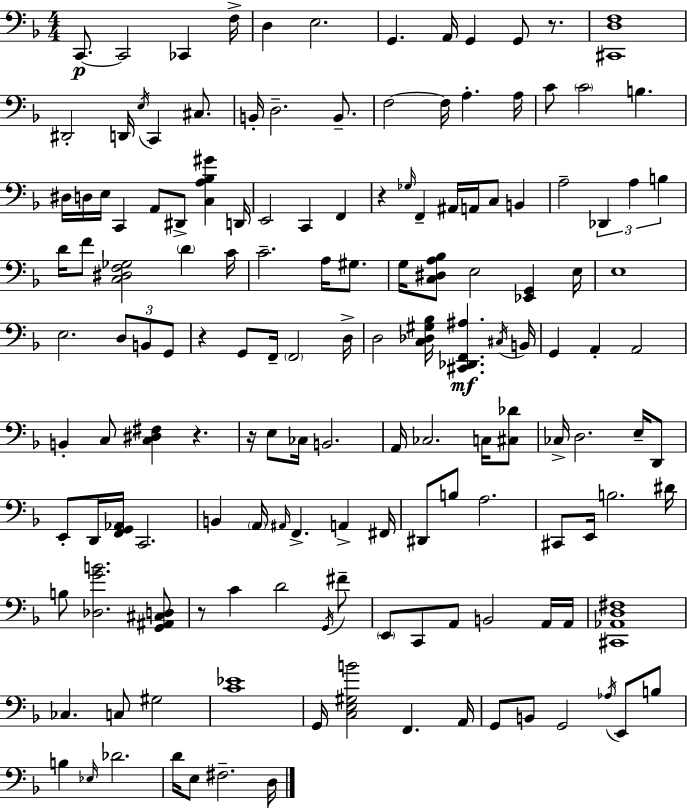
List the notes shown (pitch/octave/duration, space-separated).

C2/e. C2/h Cb2/q F3/s D3/q E3/h. G2/q. A2/s G2/q G2/e R/e. [C#2,D3,F3]/w D#2/h D2/s {E3/s} C2/q C#3/e. B2/s D3/h. B2/e. F3/h F3/s A3/q. A3/s C4/e C4/h B3/q. D#3/s D3/s E3/s C2/q A2/e D#2/e [C3,A3,Bb3,G#4]/q D2/s E2/h C2/q F2/q R/q {Gb3/s} F2/q A#2/s A2/s C3/e B2/q A3/h 3(Db2/q A3/q B3/q) D4/s F4/e [C3,D#3,F3,Gb3]/h D4/q C4/s C4/h. A3/s G#3/e. G3/s [C3,D#3,A3,Bb3]/e E3/h [Eb2,G2]/q E3/s E3/w E3/h. 3(D3/e B2/e G2/e) R/q G2/e F2/s F2/h D3/s D3/h [C3,Db3,G#3,Bb3]/s [C#2,Db2,F2,A#3]/q. {C#3/s} B2/s G2/q A2/q A2/h B2/q C3/e [C3,D#3,F#3]/q R/q. R/s E3/e Cb3/s B2/h. A2/s Cb3/h. C3/s [C#3,Db4]/e Cb3/s D3/h. E3/s D2/e E2/e D2/s [F2,G2,Ab2]/s C2/h. B2/q A2/s {A#2/s} F2/q. A2/q F#2/s D#2/e B3/e A3/h. C#2/e E2/s B3/h. D#4/s B3/e [Db3,G4,B4]/h. [G2,A#2,C#3,D3]/e R/e C4/q D4/h {G2/s} F#4/e E2/e C2/e A2/e B2/h A2/s A2/s [C#2,Ab2,D3,F#3]/w Cb3/q. C3/e G#3/h [C4,Eb4]/w G2/s [C3,E3,G#3,B4]/h F2/q. A2/s G2/e B2/e G2/h {Ab3/s} E2/e B3/e B3/q {Eb3/s} Db4/h. D4/s E3/e F#3/h. D3/s